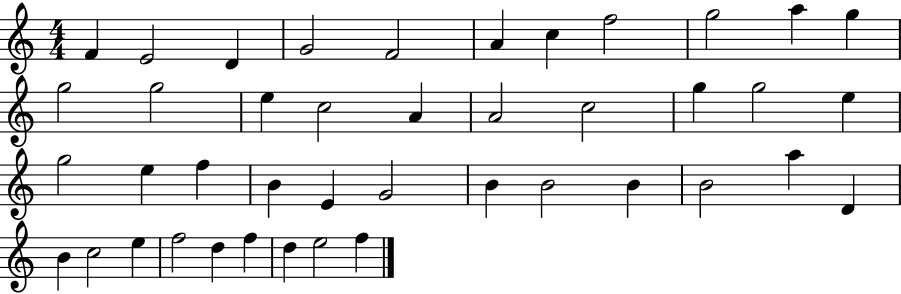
{
  \clef treble
  \numericTimeSignature
  \time 4/4
  \key c \major
  f'4 e'2 d'4 | g'2 f'2 | a'4 c''4 f''2 | g''2 a''4 g''4 | \break g''2 g''2 | e''4 c''2 a'4 | a'2 c''2 | g''4 g''2 e''4 | \break g''2 e''4 f''4 | b'4 e'4 g'2 | b'4 b'2 b'4 | b'2 a''4 d'4 | \break b'4 c''2 e''4 | f''2 d''4 f''4 | d''4 e''2 f''4 | \bar "|."
}